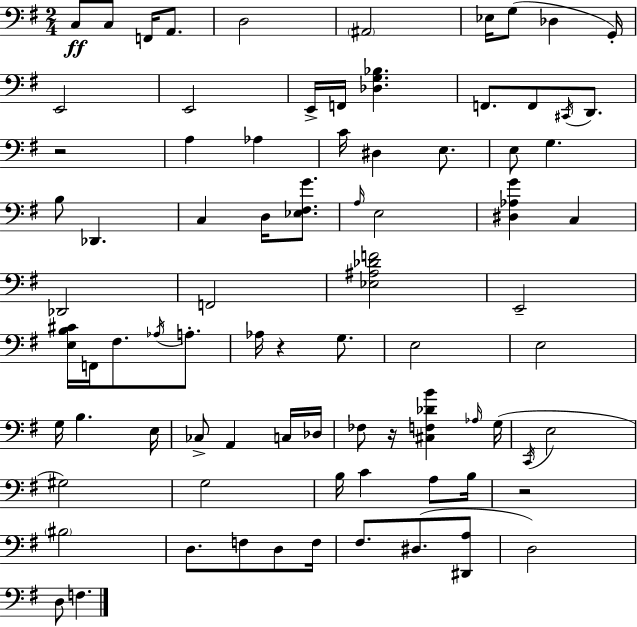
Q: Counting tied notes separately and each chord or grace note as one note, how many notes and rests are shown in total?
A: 82